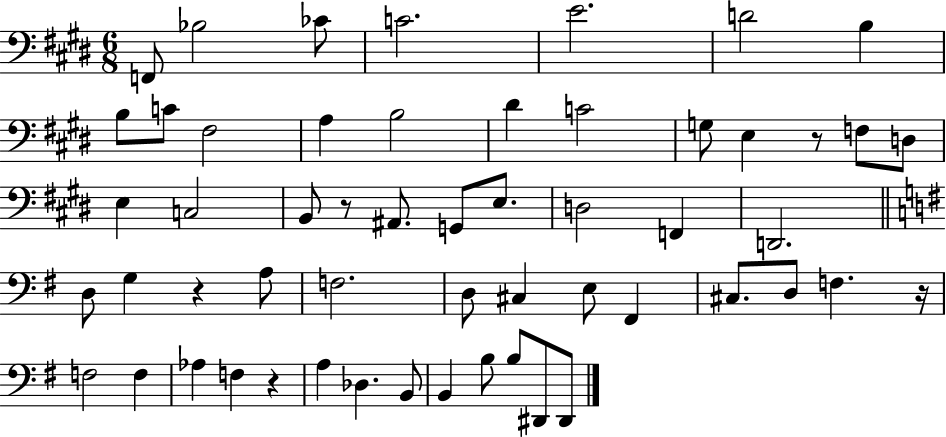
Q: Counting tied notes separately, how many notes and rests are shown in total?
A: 55